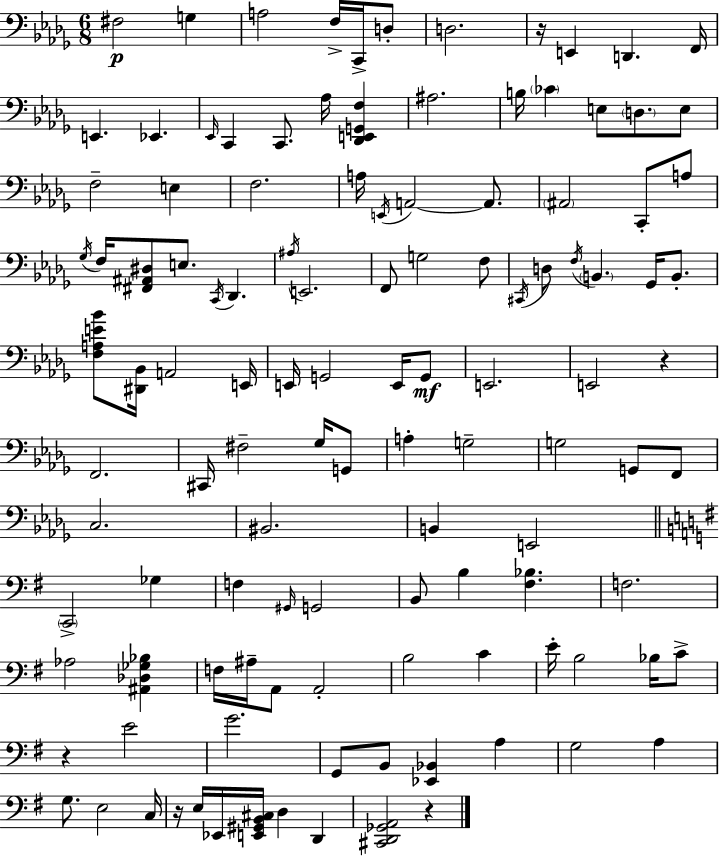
{
  \clef bass
  \numericTimeSignature
  \time 6/8
  \key bes \minor
  fis2\p g4 | a2 f16-> c,16-> d8-. | d2. | r16 e,4 d,4. f,16 | \break e,4. ees,4. | \grace { ees,16 } c,4 c,8. aes16 <des, e, g, f>4 | ais2. | b16 \parenthesize ces'4 e8 \parenthesize d8. e8 | \break f2-- e4 | f2. | a16 \acciaccatura { e,16 } a,2~ a,8. | \parenthesize ais,2 c,8-. a8 | \break \acciaccatura { ges16 } f16 <fis, ais, dis>8 e8. \acciaccatura { c,16 } des,4. | \acciaccatura { ais16 } e,2. | f,8 g2 f8 | \acciaccatura { cis,16 } d8 \acciaccatura { f16 } \parenthesize b,4. ges,16 b,8.-. | \break <f a e' bes'>8 <dis, bes,>16 a,2 e,16 | e,16 g,2 e,16 g,8\mf | e,2. | e,2 r4 | \break f,2. | cis,16 fis2-- ges16 g,8 | a4-. g2-- | g2 g,8 f,8 | \break c2. | bis,2. | b,4 e,2 | \bar "||" \break \key e \minor \parenthesize c,2-> ges4 | f4 \grace { gis,16 } g,2 | b,8 b4 <fis bes>4. | f2. | \break aes2 <ais, des ges bes>4 | f16 ais16-- a,8 a,2-. | b2 c'4 | e'16-. b2 bes16 c'8-> | \break r4 e'2 | g'2. | g,8 b,8 <ees, bes,>4 a4 | g2 a4 | \break g8. e2 c16 | r16 e16 ees,16 <e, gis, b, cis>16 d4 d,4 | <cis, d, ges, a,>2 r4 | \bar "|."
}